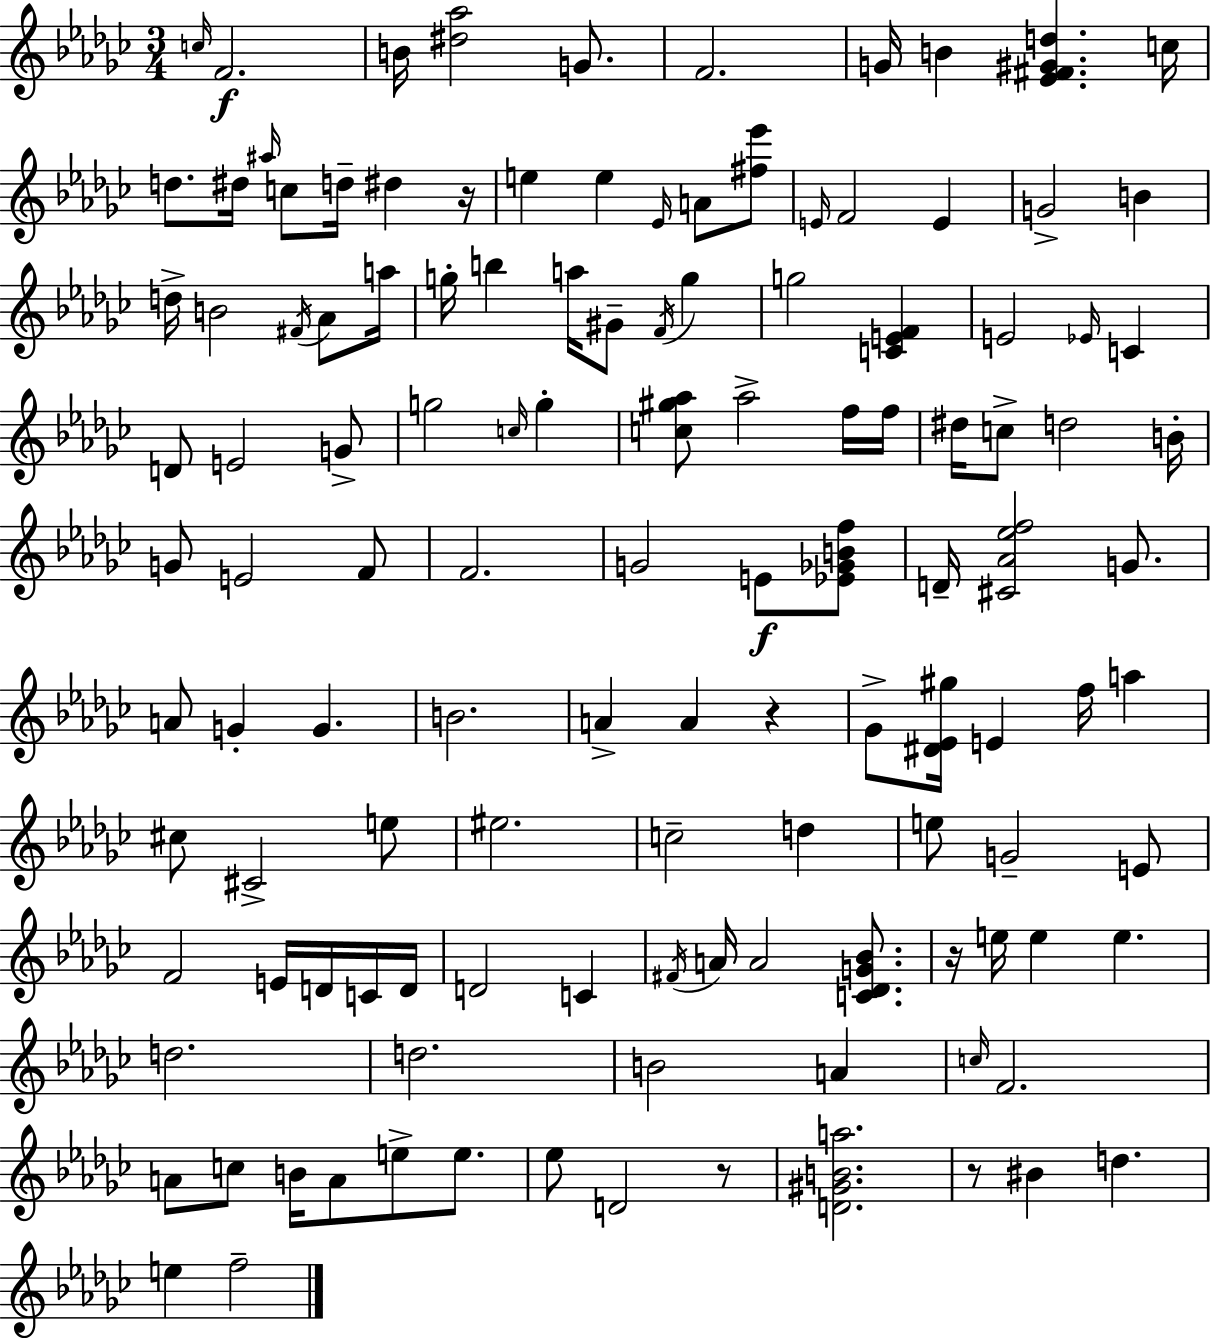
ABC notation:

X:1
T:
M:3/4
L:1/8
K:Ebm
{=c/2} !f!F6 | =B/2 [^da]4 =G3/2 | F6 | =G/2 =B2 [E^F^G=d]3 =c/2 |
=d3/2 ^d/2 {^a/2} =c !tenuto!=d/2 ^d2 z/2 | =e2 =e2 {_E/2} =A [^f_e'] | {=E/2} F4 =E2 | !accent!=G4 =B2 |
!accent!=d/2 =B4 {/^F/2} A =a/2 | .=g/2 =b2 =a/2 !tenuto!^G {/F/2} =g2 | =g4 [=C=EF]2 | =E4 {_E/2} =C2 |
=D =E4 !accent!=G | =g4 {=c/2} .=g2 | [=c^ga] !accent!a4 f/2 f/2 | ^d/2 !accent!=c =d4 .=B/2 |
=G =E4 F | F6 | =G4 !f!=E [_E_G=Bf] | !tenuto!=D/2 [^CAef]4 =G3/2 |
=A .=G2 =G3 | =B6 | !accent!=A2 =A2 z2 | !accent!G [^DE^g]/2 =E2 f/2 =a2 |
^c !accent!^C4 =e | ^e6 | !tenuto!=c4 =d2 | =e !tenuto!=G4 =E |
F4 =E/2 =D/2 =C/2 =D/2 | =D4 =C2 | {/^F/2} =A/2 =A4 [=CD=GB]3/2 | z/2 =e/2 =e2 =e3 |
=d6 | =d6 | =B4 =A2 | {=c/2} F6 |
=A =c =B/2 =A !accent!=e =e3/2 | e =D4 z | [=D^G=B=a]6 | z ^B2 =d3 |
=e2 !tenuto!f4 |]